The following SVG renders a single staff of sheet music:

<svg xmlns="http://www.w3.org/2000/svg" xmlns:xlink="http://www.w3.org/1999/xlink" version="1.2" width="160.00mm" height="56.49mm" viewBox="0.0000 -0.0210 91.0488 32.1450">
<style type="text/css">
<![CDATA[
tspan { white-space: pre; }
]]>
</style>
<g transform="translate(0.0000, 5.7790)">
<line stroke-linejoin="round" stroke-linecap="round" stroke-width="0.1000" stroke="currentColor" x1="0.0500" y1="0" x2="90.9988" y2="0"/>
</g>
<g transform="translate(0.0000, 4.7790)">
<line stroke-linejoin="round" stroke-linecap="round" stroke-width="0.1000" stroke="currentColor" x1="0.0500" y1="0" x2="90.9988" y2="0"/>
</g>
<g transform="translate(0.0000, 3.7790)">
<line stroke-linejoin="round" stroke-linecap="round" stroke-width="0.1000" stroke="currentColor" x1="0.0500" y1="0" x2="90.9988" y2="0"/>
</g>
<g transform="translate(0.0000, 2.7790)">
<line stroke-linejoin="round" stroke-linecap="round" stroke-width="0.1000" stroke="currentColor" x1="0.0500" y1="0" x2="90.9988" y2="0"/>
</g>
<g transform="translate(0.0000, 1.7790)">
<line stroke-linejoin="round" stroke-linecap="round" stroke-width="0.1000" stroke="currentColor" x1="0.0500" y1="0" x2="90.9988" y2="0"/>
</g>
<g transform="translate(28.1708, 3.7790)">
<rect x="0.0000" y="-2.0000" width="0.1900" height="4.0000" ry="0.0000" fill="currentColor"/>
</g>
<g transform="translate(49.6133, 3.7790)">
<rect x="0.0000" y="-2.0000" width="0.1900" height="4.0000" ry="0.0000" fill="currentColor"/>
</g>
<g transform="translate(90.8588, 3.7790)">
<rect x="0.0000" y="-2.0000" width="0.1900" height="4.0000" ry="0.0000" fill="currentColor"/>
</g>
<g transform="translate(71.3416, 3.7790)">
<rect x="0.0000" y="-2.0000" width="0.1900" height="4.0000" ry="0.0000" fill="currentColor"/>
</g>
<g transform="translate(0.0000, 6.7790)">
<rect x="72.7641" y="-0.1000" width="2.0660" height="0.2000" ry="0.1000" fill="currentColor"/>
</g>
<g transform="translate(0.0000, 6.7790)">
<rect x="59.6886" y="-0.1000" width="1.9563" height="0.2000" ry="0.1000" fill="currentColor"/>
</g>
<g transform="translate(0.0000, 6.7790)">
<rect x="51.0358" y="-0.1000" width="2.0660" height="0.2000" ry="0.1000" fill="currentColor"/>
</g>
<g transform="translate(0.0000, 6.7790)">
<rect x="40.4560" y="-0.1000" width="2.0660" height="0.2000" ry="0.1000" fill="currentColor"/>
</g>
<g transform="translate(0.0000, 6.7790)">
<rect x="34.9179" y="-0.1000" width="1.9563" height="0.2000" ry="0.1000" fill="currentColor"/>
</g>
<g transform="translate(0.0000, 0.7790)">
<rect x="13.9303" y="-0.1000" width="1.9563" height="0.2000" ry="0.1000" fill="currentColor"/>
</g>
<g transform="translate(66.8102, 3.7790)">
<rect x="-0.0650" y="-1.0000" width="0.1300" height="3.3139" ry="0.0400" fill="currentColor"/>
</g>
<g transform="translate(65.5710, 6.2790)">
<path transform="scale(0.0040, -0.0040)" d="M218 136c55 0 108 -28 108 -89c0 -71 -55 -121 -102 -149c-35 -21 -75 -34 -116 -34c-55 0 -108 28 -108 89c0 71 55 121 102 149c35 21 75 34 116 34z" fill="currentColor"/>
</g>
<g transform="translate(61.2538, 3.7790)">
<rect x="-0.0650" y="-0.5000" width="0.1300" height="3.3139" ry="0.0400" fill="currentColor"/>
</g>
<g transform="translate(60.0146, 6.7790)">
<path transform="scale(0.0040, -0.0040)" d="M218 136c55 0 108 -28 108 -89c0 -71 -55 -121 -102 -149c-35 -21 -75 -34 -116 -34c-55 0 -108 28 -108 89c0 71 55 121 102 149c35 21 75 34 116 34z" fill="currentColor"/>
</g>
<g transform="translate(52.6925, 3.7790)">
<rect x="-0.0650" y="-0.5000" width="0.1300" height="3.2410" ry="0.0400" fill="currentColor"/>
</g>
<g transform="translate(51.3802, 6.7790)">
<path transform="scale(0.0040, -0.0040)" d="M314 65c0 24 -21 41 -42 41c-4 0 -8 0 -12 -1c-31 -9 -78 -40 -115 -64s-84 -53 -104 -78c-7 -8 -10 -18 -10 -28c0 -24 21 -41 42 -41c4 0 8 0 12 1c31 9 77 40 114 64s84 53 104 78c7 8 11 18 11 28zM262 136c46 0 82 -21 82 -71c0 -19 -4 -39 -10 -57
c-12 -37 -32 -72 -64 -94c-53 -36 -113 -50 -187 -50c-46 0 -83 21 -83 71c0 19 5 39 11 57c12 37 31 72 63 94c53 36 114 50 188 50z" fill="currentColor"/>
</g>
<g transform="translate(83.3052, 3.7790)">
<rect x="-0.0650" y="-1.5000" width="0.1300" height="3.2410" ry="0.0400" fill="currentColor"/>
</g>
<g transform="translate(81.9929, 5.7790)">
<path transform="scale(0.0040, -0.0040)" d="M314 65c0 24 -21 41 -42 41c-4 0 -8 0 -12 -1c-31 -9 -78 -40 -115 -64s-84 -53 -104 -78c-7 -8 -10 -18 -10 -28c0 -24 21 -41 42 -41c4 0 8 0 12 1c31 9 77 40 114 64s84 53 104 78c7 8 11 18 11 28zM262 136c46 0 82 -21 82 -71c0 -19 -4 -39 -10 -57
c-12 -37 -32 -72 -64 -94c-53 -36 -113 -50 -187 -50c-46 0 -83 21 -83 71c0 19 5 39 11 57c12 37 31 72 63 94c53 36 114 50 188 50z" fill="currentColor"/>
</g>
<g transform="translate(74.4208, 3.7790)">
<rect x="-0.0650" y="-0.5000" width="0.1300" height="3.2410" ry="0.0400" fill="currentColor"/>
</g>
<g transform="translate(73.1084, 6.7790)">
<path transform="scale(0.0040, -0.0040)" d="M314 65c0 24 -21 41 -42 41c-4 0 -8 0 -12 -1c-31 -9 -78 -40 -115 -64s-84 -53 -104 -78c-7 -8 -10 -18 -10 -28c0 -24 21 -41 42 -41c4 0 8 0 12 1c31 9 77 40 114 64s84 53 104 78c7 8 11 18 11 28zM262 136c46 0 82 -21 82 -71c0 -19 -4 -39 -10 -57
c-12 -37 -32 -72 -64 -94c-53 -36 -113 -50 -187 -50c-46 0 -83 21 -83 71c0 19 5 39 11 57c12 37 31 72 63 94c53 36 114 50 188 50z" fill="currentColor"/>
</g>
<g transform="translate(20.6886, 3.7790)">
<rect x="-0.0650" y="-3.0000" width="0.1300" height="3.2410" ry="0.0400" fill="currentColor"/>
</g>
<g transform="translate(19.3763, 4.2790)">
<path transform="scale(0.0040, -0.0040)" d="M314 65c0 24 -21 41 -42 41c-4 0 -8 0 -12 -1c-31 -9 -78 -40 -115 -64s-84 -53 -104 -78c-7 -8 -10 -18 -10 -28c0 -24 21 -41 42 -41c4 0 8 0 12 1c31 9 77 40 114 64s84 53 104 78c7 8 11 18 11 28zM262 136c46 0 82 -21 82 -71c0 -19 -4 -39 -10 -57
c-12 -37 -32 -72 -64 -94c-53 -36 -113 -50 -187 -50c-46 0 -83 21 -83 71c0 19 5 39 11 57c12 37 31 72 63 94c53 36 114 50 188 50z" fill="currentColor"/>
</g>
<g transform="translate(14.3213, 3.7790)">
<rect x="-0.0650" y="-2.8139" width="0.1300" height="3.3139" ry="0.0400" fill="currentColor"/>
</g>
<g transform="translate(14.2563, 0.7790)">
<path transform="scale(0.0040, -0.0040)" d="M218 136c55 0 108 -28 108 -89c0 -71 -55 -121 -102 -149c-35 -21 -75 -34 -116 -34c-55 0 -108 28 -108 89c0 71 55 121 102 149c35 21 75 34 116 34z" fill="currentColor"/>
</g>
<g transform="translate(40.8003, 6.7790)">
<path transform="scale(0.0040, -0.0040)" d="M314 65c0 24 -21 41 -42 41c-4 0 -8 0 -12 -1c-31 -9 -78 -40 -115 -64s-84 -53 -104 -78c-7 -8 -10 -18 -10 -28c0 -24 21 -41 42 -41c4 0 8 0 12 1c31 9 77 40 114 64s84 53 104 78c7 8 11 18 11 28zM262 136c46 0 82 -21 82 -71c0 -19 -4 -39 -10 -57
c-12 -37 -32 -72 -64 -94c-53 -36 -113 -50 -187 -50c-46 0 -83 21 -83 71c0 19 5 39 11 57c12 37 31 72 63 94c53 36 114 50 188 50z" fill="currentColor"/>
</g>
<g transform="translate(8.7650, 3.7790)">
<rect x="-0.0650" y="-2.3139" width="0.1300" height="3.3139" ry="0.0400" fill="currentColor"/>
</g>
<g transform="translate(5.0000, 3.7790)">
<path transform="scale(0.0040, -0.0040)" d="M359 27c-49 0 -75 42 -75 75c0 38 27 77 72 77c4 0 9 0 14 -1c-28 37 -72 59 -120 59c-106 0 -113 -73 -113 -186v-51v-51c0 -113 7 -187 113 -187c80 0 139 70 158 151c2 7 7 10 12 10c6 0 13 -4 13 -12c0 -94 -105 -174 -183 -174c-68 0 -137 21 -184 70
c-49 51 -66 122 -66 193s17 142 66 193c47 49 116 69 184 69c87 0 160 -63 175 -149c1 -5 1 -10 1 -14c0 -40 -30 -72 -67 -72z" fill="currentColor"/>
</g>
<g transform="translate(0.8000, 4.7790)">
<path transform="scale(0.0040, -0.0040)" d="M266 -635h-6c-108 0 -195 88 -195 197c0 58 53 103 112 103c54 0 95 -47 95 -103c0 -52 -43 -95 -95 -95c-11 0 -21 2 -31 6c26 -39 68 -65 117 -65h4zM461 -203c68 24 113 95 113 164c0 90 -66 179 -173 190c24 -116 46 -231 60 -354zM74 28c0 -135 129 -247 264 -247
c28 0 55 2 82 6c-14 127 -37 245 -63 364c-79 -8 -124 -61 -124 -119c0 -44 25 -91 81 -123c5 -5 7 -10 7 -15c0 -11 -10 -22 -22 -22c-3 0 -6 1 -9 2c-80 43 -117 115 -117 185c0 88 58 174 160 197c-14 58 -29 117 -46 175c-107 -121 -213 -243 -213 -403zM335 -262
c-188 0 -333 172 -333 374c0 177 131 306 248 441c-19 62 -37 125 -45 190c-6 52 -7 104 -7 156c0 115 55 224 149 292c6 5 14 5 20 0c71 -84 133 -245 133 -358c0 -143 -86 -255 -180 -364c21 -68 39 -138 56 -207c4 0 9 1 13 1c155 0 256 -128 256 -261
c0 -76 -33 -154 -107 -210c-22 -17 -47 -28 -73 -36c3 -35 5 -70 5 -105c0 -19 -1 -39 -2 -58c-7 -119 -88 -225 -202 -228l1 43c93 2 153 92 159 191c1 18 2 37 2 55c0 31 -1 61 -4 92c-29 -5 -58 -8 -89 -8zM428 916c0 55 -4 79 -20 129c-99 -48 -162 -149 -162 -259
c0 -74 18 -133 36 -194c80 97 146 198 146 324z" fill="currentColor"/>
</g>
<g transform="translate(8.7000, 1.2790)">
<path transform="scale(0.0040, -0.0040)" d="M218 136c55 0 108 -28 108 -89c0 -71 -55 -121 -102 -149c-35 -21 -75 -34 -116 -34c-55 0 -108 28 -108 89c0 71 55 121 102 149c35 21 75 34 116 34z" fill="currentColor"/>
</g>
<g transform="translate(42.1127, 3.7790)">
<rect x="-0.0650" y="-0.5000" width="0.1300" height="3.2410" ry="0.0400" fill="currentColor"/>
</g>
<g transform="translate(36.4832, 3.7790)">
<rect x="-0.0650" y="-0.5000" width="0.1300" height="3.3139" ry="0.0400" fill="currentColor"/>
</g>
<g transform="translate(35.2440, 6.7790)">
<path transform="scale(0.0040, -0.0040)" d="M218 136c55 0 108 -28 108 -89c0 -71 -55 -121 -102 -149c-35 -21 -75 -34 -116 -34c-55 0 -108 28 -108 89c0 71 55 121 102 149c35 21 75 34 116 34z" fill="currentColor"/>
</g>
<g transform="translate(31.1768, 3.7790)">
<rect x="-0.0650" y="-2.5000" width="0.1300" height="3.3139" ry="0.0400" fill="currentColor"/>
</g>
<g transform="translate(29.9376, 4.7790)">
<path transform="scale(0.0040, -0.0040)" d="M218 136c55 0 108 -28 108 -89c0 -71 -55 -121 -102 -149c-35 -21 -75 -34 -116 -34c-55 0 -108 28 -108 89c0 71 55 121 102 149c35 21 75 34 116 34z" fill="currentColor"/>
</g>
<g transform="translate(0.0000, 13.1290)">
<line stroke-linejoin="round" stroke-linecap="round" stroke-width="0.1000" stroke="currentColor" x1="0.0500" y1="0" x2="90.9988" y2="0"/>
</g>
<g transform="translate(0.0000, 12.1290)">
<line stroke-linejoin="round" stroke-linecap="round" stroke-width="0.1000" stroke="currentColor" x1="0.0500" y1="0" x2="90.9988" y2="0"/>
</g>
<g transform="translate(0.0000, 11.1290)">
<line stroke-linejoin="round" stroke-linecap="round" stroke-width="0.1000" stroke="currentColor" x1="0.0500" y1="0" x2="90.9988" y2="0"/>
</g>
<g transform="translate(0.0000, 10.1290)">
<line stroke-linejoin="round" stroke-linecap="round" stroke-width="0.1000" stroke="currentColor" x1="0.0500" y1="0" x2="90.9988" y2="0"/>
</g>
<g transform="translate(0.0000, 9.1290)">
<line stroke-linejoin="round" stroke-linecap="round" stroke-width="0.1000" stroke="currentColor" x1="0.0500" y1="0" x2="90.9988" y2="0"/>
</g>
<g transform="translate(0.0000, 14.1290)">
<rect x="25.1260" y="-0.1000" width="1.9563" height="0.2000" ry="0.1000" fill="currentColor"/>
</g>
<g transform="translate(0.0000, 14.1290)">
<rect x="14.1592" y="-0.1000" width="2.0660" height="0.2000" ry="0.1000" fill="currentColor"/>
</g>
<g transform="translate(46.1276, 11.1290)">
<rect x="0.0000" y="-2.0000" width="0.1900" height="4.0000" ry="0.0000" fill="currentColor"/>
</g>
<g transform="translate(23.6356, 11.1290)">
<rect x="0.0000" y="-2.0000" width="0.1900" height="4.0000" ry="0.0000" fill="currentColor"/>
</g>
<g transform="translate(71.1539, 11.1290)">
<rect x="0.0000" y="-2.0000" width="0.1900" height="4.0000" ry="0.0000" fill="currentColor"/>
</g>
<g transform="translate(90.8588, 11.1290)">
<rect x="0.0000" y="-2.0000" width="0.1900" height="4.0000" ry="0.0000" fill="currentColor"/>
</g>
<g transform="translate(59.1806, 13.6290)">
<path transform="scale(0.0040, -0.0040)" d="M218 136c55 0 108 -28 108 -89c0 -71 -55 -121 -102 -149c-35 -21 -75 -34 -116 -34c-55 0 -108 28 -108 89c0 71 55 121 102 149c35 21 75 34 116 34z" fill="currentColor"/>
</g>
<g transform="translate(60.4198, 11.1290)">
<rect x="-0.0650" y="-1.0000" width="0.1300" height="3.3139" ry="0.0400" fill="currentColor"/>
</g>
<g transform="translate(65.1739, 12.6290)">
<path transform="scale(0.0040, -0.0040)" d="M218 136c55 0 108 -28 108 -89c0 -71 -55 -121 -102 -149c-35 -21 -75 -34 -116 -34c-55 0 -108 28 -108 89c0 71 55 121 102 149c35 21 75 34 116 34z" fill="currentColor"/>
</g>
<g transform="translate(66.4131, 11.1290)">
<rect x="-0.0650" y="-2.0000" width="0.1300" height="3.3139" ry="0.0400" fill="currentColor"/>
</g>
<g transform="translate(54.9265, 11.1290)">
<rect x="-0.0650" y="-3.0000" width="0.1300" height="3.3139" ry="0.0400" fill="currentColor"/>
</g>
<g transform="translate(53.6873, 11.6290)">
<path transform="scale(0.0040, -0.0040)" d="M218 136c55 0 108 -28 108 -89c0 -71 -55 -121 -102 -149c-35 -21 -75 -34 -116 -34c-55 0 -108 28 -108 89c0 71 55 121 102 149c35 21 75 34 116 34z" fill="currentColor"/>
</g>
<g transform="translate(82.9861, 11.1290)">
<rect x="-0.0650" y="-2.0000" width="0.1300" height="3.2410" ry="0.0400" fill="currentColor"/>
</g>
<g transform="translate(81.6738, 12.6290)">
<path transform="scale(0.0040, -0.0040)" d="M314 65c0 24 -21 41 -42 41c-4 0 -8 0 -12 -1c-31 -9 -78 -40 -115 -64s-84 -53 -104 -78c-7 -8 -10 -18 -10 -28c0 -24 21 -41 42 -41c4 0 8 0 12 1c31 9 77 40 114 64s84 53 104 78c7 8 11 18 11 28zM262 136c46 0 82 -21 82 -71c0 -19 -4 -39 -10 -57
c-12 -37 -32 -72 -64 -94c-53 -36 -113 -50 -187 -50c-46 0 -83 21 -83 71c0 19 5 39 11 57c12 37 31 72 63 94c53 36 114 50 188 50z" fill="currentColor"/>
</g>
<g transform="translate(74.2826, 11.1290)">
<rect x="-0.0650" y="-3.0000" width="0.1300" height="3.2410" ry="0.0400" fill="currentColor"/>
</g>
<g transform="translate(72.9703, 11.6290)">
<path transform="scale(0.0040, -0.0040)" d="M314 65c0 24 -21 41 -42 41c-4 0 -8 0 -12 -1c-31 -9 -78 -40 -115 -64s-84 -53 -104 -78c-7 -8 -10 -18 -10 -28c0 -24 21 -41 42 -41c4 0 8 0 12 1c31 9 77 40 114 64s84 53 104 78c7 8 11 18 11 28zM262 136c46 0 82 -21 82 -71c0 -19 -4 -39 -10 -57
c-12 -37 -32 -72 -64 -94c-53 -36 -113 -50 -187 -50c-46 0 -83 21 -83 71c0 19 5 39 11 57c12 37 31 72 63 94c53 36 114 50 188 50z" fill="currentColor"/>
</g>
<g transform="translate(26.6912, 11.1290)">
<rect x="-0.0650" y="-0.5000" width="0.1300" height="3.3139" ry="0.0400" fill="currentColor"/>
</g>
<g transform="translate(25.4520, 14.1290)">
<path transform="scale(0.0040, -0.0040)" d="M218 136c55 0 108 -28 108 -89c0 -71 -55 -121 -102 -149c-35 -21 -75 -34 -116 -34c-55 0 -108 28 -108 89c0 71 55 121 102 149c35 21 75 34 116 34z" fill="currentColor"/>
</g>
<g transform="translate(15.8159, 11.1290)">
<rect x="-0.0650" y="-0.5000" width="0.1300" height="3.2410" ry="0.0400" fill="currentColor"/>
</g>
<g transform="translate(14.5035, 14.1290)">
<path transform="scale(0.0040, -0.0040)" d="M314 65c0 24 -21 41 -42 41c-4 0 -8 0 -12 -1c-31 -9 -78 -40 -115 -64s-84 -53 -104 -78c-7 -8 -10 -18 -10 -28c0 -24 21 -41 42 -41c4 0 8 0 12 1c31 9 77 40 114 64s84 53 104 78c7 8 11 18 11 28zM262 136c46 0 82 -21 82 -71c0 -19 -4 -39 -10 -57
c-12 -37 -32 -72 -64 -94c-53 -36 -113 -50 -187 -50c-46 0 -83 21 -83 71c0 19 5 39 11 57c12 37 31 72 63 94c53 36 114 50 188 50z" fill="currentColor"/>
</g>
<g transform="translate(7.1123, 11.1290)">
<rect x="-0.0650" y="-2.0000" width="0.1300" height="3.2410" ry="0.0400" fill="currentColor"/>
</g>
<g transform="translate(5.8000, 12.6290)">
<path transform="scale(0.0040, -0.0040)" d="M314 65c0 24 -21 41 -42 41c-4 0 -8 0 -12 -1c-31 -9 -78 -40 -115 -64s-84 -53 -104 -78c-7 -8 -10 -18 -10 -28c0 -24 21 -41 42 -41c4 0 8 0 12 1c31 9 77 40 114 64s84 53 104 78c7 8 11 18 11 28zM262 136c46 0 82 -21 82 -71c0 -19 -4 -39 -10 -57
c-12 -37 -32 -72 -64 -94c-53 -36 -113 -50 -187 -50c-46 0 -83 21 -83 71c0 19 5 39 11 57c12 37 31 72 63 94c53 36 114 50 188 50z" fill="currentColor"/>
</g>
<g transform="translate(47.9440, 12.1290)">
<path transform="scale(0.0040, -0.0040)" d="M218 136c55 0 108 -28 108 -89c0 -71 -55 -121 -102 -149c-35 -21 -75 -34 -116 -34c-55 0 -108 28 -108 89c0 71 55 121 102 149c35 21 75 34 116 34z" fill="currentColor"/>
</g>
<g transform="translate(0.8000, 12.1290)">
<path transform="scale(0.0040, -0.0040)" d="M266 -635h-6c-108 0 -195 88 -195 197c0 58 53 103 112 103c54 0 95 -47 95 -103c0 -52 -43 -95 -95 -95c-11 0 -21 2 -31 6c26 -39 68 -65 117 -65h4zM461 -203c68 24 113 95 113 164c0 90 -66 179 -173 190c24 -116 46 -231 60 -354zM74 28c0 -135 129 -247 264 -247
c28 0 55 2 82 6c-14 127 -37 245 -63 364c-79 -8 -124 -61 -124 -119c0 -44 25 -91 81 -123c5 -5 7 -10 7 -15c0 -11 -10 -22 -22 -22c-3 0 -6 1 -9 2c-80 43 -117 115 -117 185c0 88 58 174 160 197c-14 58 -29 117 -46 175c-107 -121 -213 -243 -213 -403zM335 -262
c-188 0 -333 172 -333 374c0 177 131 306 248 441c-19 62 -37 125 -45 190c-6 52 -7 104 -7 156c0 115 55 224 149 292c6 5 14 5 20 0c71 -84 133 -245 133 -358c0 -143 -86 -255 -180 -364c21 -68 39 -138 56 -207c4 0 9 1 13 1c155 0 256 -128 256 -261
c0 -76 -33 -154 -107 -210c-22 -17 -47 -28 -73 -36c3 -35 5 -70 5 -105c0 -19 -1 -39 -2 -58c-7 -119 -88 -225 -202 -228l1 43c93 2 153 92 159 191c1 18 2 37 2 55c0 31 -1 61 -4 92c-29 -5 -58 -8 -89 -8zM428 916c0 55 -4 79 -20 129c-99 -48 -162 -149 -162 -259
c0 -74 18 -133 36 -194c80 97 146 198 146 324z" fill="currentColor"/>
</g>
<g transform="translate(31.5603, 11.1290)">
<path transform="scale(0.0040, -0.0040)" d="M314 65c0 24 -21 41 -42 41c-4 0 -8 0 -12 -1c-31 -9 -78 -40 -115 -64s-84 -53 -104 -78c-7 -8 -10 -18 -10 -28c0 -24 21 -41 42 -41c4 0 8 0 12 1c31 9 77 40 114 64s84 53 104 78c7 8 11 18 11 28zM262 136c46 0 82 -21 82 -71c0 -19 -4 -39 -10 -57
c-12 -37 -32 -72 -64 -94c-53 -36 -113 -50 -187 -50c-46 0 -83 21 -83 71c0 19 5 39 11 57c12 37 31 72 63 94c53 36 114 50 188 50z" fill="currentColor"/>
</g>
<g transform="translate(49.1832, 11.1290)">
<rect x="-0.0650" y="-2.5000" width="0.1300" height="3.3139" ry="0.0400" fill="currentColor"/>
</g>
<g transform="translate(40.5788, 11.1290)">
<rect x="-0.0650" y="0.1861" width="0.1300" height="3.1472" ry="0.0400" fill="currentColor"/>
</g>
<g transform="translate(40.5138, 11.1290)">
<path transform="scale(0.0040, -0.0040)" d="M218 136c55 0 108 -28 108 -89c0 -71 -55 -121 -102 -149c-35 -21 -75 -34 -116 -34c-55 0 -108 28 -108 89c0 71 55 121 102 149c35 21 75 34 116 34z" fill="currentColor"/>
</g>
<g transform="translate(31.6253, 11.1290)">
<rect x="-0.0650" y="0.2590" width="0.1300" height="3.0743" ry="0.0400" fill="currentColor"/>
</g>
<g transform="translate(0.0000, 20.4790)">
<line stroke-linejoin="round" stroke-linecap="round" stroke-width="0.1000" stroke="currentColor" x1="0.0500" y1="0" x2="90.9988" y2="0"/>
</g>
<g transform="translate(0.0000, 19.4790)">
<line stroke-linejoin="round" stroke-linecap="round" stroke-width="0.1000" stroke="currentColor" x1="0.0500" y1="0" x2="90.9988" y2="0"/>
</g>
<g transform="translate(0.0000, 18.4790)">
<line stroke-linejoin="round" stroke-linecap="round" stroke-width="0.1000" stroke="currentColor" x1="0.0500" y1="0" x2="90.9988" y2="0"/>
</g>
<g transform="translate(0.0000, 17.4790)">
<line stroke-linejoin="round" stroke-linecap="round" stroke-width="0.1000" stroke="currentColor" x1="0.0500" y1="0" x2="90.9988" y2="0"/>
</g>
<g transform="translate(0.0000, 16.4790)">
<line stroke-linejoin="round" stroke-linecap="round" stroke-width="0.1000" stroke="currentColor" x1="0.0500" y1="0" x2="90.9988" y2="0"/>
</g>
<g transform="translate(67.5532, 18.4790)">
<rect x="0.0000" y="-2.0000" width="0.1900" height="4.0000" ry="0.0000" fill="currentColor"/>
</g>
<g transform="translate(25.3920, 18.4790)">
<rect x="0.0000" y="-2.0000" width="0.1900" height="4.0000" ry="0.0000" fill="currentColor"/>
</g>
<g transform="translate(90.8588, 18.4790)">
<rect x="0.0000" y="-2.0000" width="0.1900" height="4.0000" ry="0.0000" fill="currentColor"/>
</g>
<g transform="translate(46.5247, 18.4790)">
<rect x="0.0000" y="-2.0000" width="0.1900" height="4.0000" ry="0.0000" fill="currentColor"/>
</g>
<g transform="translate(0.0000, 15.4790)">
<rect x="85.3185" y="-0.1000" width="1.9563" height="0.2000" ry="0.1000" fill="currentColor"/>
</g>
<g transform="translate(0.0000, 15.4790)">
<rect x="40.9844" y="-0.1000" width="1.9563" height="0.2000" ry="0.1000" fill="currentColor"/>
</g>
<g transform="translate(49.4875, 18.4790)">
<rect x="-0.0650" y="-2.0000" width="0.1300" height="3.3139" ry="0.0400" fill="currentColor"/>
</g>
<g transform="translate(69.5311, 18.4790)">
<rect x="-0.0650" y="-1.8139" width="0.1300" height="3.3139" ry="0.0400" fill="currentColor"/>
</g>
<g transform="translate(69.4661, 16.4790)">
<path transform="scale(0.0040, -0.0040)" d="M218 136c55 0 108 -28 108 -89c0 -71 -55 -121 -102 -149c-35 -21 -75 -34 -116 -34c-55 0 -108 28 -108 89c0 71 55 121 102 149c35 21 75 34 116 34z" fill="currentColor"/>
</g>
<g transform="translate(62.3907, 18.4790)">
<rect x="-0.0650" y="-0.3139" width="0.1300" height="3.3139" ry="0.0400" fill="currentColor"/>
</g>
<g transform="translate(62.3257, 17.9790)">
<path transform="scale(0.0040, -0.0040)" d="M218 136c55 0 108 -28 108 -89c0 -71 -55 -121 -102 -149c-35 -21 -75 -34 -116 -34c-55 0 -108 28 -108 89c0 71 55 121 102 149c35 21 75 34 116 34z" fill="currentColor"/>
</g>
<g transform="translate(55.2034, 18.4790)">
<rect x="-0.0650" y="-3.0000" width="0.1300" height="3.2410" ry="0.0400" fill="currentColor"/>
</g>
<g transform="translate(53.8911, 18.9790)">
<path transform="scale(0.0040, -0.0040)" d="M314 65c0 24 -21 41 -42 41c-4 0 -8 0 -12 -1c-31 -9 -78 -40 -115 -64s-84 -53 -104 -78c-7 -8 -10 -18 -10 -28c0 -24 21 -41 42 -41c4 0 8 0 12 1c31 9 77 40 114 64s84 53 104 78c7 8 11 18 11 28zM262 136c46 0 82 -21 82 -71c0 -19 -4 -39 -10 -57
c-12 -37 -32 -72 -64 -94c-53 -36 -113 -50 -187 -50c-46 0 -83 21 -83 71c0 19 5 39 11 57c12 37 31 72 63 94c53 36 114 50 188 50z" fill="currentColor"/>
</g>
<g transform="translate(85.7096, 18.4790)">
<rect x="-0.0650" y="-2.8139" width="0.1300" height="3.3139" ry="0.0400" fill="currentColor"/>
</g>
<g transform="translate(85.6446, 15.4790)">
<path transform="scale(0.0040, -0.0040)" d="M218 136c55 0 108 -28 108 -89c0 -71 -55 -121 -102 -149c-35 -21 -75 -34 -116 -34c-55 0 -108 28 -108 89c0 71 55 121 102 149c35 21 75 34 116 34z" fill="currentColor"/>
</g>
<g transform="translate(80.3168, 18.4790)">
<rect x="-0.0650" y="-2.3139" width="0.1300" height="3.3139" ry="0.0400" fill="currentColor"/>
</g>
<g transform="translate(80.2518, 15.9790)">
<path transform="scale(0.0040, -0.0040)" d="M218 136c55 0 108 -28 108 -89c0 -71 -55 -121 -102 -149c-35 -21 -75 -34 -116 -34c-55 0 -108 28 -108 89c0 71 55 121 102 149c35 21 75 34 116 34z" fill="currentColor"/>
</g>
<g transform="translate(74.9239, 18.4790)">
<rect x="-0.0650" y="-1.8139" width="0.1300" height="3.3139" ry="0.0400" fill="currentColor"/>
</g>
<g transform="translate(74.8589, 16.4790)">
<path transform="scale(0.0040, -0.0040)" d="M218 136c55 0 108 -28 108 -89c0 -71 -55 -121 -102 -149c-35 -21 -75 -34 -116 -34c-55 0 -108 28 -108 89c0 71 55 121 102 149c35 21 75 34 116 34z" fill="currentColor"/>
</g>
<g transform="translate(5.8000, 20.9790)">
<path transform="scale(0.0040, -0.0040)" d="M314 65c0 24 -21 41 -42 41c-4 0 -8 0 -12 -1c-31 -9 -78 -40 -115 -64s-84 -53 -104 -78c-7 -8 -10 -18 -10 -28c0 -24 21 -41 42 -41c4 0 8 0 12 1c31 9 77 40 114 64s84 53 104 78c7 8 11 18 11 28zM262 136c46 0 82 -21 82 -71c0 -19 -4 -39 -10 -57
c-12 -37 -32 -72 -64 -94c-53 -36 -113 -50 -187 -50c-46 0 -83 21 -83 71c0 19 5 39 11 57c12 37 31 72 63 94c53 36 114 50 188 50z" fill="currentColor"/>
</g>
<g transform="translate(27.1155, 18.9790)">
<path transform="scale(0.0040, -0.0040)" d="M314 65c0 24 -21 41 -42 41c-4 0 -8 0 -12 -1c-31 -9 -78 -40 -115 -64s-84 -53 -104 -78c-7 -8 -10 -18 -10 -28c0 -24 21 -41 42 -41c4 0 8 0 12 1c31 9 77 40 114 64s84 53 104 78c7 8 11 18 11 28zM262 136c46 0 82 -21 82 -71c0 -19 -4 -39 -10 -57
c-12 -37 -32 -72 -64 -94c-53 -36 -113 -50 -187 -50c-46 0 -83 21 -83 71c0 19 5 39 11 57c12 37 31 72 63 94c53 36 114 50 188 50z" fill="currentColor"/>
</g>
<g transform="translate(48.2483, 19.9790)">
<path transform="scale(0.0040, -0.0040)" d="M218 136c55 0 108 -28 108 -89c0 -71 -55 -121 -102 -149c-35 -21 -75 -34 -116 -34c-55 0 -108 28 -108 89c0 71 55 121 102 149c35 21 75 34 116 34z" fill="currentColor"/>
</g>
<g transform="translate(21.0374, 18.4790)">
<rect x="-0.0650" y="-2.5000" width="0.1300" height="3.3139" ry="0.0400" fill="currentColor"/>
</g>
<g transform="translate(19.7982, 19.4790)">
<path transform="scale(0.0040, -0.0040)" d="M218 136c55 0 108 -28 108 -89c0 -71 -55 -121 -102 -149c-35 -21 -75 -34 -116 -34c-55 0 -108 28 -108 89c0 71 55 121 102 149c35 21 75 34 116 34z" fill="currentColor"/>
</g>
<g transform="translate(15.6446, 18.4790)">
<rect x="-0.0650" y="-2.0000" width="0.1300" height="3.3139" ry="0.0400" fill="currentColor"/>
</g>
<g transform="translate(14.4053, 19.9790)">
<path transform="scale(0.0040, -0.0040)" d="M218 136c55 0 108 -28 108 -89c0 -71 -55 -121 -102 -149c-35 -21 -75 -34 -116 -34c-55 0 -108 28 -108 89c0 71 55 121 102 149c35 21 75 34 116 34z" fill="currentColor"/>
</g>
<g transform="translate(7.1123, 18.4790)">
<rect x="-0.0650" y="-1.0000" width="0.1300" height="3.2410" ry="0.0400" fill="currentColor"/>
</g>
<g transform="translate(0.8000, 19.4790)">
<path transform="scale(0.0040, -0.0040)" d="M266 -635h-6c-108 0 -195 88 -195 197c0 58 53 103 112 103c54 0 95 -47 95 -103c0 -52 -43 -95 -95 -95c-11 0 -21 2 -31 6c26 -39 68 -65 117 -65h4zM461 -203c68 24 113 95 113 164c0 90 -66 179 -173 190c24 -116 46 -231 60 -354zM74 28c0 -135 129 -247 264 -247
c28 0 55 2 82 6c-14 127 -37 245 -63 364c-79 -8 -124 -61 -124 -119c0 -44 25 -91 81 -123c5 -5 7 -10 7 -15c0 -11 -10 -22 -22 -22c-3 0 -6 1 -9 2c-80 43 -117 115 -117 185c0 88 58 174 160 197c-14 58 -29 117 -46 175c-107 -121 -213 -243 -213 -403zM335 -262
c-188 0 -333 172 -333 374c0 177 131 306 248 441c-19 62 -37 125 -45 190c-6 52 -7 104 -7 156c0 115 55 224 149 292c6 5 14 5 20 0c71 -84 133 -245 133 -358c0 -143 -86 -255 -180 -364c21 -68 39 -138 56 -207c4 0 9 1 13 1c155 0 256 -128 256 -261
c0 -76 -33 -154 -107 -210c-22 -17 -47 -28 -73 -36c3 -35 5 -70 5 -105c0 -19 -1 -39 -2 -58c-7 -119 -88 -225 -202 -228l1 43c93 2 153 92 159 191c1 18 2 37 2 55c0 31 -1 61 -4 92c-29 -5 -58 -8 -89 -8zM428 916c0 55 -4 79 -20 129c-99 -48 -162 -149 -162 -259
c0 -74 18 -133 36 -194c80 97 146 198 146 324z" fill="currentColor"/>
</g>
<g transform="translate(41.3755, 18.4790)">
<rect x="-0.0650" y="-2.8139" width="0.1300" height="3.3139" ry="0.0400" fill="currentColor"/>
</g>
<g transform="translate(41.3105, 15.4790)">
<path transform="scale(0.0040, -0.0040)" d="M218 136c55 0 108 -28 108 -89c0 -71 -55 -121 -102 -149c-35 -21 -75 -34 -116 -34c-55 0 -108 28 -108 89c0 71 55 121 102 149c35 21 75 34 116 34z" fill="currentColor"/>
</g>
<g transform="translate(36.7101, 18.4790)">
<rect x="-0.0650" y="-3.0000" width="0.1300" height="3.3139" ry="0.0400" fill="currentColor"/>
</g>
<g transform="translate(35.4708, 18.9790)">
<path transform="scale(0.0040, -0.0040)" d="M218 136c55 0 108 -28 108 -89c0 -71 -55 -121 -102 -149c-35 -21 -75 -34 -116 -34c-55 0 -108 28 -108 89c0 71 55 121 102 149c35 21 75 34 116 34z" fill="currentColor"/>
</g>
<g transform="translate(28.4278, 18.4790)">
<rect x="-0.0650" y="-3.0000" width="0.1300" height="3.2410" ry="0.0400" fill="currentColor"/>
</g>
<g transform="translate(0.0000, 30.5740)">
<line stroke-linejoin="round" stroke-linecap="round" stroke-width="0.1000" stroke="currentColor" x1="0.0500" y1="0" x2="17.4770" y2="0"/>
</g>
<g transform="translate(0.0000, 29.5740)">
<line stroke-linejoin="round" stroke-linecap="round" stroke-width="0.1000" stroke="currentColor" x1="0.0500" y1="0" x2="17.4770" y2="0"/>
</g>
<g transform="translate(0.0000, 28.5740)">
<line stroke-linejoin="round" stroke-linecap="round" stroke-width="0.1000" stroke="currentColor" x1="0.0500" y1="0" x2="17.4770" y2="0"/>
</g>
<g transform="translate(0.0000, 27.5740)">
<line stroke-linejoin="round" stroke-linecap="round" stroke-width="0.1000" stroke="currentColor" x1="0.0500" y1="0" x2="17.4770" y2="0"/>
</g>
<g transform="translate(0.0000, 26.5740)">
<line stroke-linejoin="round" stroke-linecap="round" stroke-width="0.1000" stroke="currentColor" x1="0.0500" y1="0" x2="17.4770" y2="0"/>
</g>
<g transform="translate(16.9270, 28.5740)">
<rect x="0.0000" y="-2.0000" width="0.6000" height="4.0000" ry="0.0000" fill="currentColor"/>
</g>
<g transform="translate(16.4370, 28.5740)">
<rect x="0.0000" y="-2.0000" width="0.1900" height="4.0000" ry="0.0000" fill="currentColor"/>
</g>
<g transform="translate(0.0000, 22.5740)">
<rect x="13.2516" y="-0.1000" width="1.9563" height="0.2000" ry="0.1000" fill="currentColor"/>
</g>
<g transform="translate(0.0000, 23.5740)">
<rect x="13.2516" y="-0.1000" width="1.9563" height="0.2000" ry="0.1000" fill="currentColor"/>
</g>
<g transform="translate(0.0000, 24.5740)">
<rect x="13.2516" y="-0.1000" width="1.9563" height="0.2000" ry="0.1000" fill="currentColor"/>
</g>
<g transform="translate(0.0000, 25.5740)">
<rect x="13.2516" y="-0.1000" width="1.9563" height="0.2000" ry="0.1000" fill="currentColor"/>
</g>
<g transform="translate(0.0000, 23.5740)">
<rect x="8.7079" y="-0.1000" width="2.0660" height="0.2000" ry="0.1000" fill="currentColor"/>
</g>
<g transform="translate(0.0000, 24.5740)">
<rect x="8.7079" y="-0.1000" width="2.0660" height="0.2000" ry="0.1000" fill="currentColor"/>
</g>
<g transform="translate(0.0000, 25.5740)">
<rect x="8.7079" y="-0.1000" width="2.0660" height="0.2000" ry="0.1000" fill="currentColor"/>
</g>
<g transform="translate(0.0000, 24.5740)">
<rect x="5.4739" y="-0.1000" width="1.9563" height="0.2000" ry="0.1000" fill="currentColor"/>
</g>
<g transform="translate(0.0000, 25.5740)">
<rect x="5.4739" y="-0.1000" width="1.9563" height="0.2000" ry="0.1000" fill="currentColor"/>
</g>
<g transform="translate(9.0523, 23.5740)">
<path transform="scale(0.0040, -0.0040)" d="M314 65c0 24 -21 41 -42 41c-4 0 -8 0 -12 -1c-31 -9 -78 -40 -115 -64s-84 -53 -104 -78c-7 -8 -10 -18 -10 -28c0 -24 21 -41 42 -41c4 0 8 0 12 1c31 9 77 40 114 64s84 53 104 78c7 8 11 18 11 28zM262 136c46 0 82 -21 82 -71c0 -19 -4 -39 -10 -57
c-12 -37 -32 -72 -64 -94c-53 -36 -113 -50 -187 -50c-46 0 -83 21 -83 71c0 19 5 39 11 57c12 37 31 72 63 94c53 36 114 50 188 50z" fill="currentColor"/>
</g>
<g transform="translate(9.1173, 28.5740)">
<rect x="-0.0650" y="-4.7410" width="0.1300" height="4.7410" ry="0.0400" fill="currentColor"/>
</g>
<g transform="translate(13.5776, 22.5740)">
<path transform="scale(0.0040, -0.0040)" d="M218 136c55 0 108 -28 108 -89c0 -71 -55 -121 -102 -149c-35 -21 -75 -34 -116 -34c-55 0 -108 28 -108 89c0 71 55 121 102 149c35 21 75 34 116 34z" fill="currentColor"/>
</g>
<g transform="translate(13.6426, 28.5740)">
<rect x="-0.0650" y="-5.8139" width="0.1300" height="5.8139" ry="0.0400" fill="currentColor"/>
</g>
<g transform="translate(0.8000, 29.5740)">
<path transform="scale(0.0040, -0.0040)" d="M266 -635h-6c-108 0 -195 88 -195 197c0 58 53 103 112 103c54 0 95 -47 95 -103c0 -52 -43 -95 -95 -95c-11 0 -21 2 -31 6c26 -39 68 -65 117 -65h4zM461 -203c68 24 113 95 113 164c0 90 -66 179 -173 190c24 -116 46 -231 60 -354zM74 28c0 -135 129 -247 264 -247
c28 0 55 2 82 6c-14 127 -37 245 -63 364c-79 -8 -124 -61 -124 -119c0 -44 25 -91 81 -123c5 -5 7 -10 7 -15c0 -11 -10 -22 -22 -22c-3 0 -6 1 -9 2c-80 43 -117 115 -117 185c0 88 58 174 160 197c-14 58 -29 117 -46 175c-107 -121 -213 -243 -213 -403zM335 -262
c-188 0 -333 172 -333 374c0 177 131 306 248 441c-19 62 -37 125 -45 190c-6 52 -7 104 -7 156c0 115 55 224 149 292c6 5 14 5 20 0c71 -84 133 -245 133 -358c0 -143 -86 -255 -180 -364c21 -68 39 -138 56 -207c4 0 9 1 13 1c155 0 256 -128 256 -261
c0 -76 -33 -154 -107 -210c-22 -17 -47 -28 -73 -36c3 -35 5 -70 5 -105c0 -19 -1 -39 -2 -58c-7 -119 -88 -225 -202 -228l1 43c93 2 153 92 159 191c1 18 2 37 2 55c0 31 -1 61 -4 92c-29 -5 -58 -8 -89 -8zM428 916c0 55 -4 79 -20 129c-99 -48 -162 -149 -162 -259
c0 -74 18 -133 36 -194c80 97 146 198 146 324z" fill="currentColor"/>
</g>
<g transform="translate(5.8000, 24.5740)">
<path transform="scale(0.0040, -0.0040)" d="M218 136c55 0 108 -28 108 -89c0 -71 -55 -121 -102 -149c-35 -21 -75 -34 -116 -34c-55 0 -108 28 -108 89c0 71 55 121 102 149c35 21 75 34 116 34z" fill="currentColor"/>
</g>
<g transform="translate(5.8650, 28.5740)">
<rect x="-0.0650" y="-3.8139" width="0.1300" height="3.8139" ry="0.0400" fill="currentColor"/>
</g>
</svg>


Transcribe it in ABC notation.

X:1
T:
M:C
L:1/8
K:C
g2 a2 A4 | G2 C2 C4 | C4 C2 D2 | C4 E4 |
F4 C4 | C2 B4 B2 | G2 A2 D2 F2 | A4 F4 |
D4 F2 G2 | A4 A2 a2 | F2 A4 c2 | f2 f2 g2 a2 |
c'2 e'4 g'2 |]